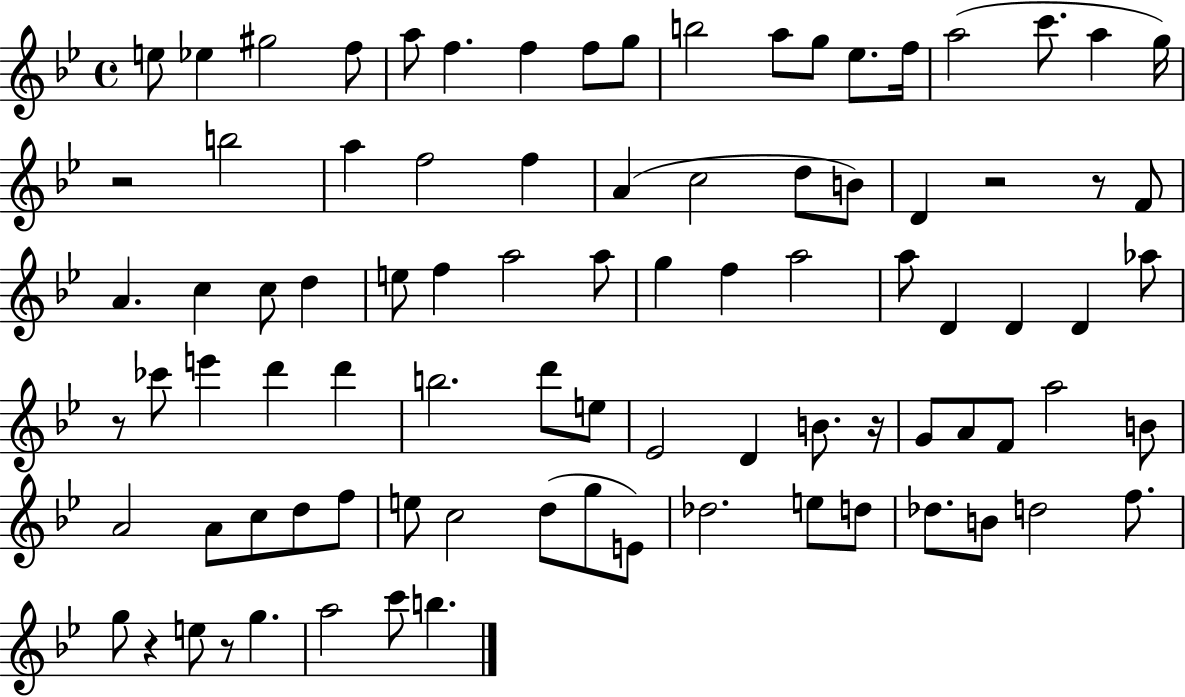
{
  \clef treble
  \time 4/4
  \defaultTimeSignature
  \key bes \major
  e''8 ees''4 gis''2 f''8 | a''8 f''4. f''4 f''8 g''8 | b''2 a''8 g''8 ees''8. f''16 | a''2( c'''8. a''4 g''16) | \break r2 b''2 | a''4 f''2 f''4 | a'4( c''2 d''8 b'8) | d'4 r2 r8 f'8 | \break a'4. c''4 c''8 d''4 | e''8 f''4 a''2 a''8 | g''4 f''4 a''2 | a''8 d'4 d'4 d'4 aes''8 | \break r8 ces'''8 e'''4 d'''4 d'''4 | b''2. d'''8 e''8 | ees'2 d'4 b'8. r16 | g'8 a'8 f'8 a''2 b'8 | \break a'2 a'8 c''8 d''8 f''8 | e''8 c''2 d''8( g''8 e'8) | des''2. e''8 d''8 | des''8. b'8 d''2 f''8. | \break g''8 r4 e''8 r8 g''4. | a''2 c'''8 b''4. | \bar "|."
}